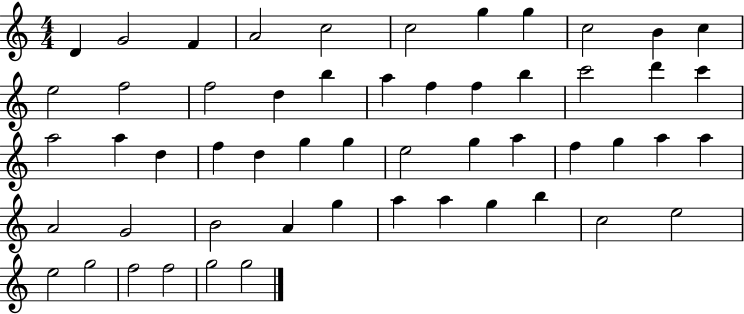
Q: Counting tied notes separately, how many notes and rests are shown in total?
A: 54